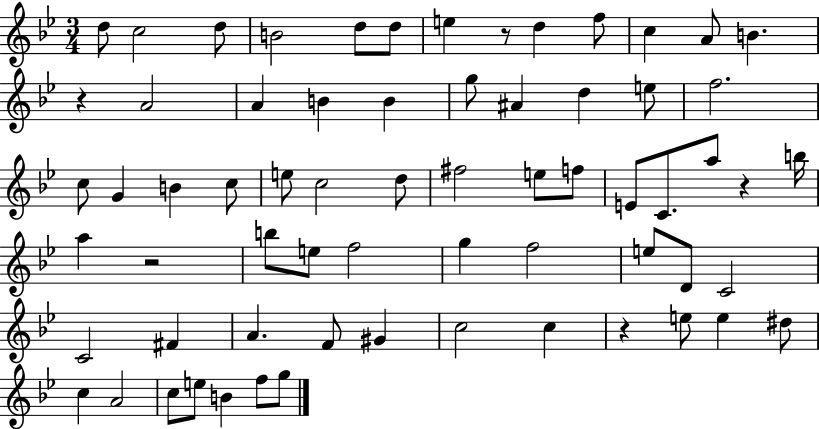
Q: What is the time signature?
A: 3/4